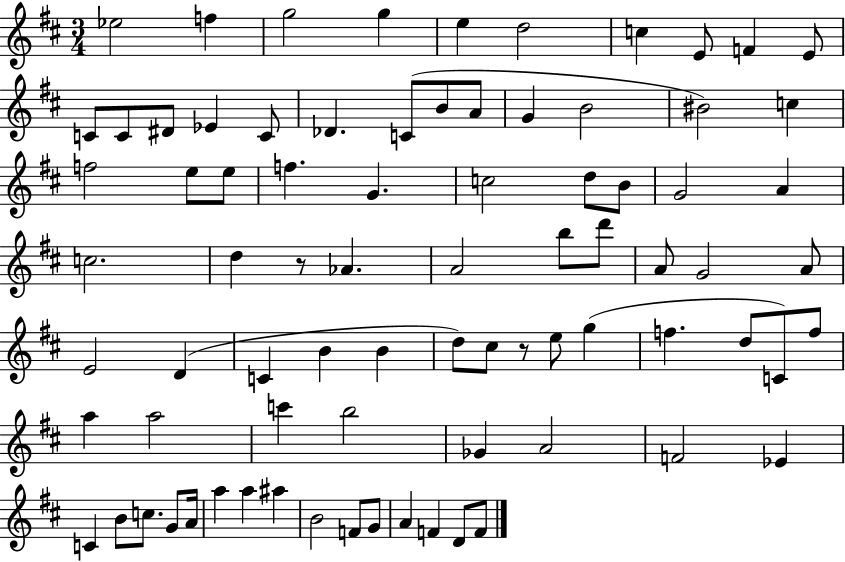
{
  \clef treble
  \numericTimeSignature
  \time 3/4
  \key d \major
  ees''2 f''4 | g''2 g''4 | e''4 d''2 | c''4 e'8 f'4 e'8 | \break c'8 c'8 dis'8 ees'4 c'8 | des'4. c'8( b'8 a'8 | g'4 b'2 | bis'2) c''4 | \break f''2 e''8 e''8 | f''4. g'4. | c''2 d''8 b'8 | g'2 a'4 | \break c''2. | d''4 r8 aes'4. | a'2 b''8 d'''8 | a'8 g'2 a'8 | \break e'2 d'4( | c'4 b'4 b'4 | d''8) cis''8 r8 e''8 g''4( | f''4. d''8 c'8) f''8 | \break a''4 a''2 | c'''4 b''2 | ges'4 a'2 | f'2 ees'4 | \break c'4 b'8 c''8. g'8 a'16 | a''4 a''4 ais''4 | b'2 f'8 g'8 | a'4 f'4 d'8 f'8 | \break \bar "|."
}